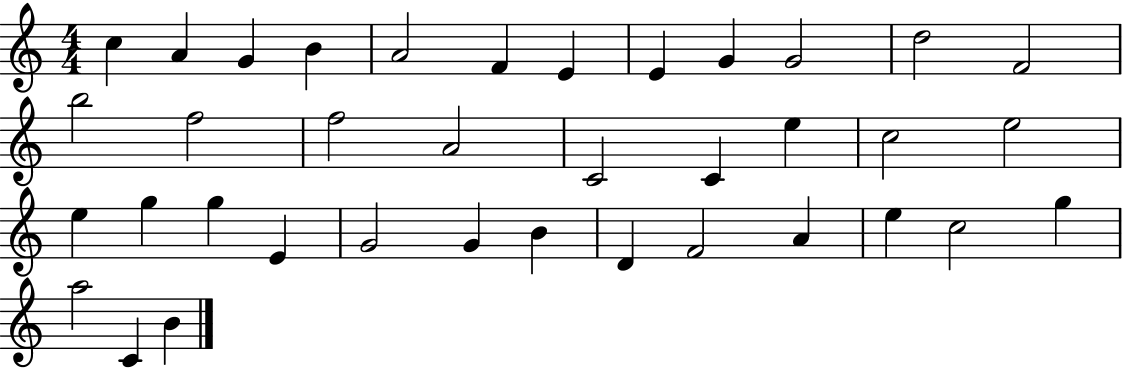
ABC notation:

X:1
T:
M:4/4
L:1/8
K:C
c2 A2 G2 B2 | A4 F2 E2 | E2 G2 G4 | d4 F4 |
b4 f4 | f4 A4 | C4 C2 e2 | c4 e4 |
e2 g2 g2 E2 | G4 G2 B2 | D2 F4 A2 | e2 c4 g2 |
a4 C2 B2 |]